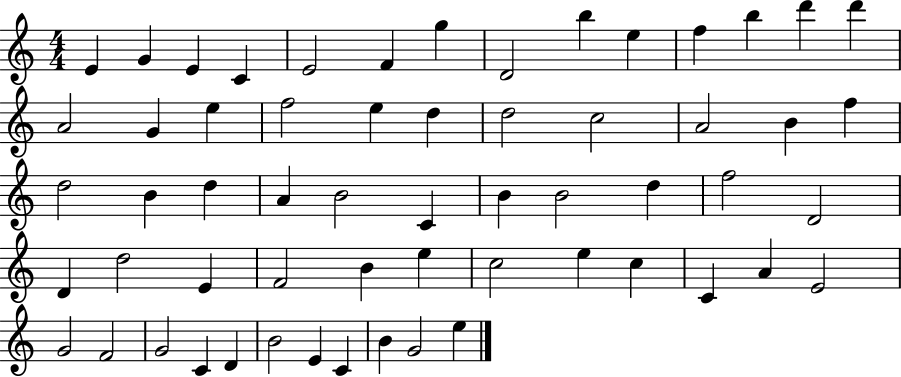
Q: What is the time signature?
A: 4/4